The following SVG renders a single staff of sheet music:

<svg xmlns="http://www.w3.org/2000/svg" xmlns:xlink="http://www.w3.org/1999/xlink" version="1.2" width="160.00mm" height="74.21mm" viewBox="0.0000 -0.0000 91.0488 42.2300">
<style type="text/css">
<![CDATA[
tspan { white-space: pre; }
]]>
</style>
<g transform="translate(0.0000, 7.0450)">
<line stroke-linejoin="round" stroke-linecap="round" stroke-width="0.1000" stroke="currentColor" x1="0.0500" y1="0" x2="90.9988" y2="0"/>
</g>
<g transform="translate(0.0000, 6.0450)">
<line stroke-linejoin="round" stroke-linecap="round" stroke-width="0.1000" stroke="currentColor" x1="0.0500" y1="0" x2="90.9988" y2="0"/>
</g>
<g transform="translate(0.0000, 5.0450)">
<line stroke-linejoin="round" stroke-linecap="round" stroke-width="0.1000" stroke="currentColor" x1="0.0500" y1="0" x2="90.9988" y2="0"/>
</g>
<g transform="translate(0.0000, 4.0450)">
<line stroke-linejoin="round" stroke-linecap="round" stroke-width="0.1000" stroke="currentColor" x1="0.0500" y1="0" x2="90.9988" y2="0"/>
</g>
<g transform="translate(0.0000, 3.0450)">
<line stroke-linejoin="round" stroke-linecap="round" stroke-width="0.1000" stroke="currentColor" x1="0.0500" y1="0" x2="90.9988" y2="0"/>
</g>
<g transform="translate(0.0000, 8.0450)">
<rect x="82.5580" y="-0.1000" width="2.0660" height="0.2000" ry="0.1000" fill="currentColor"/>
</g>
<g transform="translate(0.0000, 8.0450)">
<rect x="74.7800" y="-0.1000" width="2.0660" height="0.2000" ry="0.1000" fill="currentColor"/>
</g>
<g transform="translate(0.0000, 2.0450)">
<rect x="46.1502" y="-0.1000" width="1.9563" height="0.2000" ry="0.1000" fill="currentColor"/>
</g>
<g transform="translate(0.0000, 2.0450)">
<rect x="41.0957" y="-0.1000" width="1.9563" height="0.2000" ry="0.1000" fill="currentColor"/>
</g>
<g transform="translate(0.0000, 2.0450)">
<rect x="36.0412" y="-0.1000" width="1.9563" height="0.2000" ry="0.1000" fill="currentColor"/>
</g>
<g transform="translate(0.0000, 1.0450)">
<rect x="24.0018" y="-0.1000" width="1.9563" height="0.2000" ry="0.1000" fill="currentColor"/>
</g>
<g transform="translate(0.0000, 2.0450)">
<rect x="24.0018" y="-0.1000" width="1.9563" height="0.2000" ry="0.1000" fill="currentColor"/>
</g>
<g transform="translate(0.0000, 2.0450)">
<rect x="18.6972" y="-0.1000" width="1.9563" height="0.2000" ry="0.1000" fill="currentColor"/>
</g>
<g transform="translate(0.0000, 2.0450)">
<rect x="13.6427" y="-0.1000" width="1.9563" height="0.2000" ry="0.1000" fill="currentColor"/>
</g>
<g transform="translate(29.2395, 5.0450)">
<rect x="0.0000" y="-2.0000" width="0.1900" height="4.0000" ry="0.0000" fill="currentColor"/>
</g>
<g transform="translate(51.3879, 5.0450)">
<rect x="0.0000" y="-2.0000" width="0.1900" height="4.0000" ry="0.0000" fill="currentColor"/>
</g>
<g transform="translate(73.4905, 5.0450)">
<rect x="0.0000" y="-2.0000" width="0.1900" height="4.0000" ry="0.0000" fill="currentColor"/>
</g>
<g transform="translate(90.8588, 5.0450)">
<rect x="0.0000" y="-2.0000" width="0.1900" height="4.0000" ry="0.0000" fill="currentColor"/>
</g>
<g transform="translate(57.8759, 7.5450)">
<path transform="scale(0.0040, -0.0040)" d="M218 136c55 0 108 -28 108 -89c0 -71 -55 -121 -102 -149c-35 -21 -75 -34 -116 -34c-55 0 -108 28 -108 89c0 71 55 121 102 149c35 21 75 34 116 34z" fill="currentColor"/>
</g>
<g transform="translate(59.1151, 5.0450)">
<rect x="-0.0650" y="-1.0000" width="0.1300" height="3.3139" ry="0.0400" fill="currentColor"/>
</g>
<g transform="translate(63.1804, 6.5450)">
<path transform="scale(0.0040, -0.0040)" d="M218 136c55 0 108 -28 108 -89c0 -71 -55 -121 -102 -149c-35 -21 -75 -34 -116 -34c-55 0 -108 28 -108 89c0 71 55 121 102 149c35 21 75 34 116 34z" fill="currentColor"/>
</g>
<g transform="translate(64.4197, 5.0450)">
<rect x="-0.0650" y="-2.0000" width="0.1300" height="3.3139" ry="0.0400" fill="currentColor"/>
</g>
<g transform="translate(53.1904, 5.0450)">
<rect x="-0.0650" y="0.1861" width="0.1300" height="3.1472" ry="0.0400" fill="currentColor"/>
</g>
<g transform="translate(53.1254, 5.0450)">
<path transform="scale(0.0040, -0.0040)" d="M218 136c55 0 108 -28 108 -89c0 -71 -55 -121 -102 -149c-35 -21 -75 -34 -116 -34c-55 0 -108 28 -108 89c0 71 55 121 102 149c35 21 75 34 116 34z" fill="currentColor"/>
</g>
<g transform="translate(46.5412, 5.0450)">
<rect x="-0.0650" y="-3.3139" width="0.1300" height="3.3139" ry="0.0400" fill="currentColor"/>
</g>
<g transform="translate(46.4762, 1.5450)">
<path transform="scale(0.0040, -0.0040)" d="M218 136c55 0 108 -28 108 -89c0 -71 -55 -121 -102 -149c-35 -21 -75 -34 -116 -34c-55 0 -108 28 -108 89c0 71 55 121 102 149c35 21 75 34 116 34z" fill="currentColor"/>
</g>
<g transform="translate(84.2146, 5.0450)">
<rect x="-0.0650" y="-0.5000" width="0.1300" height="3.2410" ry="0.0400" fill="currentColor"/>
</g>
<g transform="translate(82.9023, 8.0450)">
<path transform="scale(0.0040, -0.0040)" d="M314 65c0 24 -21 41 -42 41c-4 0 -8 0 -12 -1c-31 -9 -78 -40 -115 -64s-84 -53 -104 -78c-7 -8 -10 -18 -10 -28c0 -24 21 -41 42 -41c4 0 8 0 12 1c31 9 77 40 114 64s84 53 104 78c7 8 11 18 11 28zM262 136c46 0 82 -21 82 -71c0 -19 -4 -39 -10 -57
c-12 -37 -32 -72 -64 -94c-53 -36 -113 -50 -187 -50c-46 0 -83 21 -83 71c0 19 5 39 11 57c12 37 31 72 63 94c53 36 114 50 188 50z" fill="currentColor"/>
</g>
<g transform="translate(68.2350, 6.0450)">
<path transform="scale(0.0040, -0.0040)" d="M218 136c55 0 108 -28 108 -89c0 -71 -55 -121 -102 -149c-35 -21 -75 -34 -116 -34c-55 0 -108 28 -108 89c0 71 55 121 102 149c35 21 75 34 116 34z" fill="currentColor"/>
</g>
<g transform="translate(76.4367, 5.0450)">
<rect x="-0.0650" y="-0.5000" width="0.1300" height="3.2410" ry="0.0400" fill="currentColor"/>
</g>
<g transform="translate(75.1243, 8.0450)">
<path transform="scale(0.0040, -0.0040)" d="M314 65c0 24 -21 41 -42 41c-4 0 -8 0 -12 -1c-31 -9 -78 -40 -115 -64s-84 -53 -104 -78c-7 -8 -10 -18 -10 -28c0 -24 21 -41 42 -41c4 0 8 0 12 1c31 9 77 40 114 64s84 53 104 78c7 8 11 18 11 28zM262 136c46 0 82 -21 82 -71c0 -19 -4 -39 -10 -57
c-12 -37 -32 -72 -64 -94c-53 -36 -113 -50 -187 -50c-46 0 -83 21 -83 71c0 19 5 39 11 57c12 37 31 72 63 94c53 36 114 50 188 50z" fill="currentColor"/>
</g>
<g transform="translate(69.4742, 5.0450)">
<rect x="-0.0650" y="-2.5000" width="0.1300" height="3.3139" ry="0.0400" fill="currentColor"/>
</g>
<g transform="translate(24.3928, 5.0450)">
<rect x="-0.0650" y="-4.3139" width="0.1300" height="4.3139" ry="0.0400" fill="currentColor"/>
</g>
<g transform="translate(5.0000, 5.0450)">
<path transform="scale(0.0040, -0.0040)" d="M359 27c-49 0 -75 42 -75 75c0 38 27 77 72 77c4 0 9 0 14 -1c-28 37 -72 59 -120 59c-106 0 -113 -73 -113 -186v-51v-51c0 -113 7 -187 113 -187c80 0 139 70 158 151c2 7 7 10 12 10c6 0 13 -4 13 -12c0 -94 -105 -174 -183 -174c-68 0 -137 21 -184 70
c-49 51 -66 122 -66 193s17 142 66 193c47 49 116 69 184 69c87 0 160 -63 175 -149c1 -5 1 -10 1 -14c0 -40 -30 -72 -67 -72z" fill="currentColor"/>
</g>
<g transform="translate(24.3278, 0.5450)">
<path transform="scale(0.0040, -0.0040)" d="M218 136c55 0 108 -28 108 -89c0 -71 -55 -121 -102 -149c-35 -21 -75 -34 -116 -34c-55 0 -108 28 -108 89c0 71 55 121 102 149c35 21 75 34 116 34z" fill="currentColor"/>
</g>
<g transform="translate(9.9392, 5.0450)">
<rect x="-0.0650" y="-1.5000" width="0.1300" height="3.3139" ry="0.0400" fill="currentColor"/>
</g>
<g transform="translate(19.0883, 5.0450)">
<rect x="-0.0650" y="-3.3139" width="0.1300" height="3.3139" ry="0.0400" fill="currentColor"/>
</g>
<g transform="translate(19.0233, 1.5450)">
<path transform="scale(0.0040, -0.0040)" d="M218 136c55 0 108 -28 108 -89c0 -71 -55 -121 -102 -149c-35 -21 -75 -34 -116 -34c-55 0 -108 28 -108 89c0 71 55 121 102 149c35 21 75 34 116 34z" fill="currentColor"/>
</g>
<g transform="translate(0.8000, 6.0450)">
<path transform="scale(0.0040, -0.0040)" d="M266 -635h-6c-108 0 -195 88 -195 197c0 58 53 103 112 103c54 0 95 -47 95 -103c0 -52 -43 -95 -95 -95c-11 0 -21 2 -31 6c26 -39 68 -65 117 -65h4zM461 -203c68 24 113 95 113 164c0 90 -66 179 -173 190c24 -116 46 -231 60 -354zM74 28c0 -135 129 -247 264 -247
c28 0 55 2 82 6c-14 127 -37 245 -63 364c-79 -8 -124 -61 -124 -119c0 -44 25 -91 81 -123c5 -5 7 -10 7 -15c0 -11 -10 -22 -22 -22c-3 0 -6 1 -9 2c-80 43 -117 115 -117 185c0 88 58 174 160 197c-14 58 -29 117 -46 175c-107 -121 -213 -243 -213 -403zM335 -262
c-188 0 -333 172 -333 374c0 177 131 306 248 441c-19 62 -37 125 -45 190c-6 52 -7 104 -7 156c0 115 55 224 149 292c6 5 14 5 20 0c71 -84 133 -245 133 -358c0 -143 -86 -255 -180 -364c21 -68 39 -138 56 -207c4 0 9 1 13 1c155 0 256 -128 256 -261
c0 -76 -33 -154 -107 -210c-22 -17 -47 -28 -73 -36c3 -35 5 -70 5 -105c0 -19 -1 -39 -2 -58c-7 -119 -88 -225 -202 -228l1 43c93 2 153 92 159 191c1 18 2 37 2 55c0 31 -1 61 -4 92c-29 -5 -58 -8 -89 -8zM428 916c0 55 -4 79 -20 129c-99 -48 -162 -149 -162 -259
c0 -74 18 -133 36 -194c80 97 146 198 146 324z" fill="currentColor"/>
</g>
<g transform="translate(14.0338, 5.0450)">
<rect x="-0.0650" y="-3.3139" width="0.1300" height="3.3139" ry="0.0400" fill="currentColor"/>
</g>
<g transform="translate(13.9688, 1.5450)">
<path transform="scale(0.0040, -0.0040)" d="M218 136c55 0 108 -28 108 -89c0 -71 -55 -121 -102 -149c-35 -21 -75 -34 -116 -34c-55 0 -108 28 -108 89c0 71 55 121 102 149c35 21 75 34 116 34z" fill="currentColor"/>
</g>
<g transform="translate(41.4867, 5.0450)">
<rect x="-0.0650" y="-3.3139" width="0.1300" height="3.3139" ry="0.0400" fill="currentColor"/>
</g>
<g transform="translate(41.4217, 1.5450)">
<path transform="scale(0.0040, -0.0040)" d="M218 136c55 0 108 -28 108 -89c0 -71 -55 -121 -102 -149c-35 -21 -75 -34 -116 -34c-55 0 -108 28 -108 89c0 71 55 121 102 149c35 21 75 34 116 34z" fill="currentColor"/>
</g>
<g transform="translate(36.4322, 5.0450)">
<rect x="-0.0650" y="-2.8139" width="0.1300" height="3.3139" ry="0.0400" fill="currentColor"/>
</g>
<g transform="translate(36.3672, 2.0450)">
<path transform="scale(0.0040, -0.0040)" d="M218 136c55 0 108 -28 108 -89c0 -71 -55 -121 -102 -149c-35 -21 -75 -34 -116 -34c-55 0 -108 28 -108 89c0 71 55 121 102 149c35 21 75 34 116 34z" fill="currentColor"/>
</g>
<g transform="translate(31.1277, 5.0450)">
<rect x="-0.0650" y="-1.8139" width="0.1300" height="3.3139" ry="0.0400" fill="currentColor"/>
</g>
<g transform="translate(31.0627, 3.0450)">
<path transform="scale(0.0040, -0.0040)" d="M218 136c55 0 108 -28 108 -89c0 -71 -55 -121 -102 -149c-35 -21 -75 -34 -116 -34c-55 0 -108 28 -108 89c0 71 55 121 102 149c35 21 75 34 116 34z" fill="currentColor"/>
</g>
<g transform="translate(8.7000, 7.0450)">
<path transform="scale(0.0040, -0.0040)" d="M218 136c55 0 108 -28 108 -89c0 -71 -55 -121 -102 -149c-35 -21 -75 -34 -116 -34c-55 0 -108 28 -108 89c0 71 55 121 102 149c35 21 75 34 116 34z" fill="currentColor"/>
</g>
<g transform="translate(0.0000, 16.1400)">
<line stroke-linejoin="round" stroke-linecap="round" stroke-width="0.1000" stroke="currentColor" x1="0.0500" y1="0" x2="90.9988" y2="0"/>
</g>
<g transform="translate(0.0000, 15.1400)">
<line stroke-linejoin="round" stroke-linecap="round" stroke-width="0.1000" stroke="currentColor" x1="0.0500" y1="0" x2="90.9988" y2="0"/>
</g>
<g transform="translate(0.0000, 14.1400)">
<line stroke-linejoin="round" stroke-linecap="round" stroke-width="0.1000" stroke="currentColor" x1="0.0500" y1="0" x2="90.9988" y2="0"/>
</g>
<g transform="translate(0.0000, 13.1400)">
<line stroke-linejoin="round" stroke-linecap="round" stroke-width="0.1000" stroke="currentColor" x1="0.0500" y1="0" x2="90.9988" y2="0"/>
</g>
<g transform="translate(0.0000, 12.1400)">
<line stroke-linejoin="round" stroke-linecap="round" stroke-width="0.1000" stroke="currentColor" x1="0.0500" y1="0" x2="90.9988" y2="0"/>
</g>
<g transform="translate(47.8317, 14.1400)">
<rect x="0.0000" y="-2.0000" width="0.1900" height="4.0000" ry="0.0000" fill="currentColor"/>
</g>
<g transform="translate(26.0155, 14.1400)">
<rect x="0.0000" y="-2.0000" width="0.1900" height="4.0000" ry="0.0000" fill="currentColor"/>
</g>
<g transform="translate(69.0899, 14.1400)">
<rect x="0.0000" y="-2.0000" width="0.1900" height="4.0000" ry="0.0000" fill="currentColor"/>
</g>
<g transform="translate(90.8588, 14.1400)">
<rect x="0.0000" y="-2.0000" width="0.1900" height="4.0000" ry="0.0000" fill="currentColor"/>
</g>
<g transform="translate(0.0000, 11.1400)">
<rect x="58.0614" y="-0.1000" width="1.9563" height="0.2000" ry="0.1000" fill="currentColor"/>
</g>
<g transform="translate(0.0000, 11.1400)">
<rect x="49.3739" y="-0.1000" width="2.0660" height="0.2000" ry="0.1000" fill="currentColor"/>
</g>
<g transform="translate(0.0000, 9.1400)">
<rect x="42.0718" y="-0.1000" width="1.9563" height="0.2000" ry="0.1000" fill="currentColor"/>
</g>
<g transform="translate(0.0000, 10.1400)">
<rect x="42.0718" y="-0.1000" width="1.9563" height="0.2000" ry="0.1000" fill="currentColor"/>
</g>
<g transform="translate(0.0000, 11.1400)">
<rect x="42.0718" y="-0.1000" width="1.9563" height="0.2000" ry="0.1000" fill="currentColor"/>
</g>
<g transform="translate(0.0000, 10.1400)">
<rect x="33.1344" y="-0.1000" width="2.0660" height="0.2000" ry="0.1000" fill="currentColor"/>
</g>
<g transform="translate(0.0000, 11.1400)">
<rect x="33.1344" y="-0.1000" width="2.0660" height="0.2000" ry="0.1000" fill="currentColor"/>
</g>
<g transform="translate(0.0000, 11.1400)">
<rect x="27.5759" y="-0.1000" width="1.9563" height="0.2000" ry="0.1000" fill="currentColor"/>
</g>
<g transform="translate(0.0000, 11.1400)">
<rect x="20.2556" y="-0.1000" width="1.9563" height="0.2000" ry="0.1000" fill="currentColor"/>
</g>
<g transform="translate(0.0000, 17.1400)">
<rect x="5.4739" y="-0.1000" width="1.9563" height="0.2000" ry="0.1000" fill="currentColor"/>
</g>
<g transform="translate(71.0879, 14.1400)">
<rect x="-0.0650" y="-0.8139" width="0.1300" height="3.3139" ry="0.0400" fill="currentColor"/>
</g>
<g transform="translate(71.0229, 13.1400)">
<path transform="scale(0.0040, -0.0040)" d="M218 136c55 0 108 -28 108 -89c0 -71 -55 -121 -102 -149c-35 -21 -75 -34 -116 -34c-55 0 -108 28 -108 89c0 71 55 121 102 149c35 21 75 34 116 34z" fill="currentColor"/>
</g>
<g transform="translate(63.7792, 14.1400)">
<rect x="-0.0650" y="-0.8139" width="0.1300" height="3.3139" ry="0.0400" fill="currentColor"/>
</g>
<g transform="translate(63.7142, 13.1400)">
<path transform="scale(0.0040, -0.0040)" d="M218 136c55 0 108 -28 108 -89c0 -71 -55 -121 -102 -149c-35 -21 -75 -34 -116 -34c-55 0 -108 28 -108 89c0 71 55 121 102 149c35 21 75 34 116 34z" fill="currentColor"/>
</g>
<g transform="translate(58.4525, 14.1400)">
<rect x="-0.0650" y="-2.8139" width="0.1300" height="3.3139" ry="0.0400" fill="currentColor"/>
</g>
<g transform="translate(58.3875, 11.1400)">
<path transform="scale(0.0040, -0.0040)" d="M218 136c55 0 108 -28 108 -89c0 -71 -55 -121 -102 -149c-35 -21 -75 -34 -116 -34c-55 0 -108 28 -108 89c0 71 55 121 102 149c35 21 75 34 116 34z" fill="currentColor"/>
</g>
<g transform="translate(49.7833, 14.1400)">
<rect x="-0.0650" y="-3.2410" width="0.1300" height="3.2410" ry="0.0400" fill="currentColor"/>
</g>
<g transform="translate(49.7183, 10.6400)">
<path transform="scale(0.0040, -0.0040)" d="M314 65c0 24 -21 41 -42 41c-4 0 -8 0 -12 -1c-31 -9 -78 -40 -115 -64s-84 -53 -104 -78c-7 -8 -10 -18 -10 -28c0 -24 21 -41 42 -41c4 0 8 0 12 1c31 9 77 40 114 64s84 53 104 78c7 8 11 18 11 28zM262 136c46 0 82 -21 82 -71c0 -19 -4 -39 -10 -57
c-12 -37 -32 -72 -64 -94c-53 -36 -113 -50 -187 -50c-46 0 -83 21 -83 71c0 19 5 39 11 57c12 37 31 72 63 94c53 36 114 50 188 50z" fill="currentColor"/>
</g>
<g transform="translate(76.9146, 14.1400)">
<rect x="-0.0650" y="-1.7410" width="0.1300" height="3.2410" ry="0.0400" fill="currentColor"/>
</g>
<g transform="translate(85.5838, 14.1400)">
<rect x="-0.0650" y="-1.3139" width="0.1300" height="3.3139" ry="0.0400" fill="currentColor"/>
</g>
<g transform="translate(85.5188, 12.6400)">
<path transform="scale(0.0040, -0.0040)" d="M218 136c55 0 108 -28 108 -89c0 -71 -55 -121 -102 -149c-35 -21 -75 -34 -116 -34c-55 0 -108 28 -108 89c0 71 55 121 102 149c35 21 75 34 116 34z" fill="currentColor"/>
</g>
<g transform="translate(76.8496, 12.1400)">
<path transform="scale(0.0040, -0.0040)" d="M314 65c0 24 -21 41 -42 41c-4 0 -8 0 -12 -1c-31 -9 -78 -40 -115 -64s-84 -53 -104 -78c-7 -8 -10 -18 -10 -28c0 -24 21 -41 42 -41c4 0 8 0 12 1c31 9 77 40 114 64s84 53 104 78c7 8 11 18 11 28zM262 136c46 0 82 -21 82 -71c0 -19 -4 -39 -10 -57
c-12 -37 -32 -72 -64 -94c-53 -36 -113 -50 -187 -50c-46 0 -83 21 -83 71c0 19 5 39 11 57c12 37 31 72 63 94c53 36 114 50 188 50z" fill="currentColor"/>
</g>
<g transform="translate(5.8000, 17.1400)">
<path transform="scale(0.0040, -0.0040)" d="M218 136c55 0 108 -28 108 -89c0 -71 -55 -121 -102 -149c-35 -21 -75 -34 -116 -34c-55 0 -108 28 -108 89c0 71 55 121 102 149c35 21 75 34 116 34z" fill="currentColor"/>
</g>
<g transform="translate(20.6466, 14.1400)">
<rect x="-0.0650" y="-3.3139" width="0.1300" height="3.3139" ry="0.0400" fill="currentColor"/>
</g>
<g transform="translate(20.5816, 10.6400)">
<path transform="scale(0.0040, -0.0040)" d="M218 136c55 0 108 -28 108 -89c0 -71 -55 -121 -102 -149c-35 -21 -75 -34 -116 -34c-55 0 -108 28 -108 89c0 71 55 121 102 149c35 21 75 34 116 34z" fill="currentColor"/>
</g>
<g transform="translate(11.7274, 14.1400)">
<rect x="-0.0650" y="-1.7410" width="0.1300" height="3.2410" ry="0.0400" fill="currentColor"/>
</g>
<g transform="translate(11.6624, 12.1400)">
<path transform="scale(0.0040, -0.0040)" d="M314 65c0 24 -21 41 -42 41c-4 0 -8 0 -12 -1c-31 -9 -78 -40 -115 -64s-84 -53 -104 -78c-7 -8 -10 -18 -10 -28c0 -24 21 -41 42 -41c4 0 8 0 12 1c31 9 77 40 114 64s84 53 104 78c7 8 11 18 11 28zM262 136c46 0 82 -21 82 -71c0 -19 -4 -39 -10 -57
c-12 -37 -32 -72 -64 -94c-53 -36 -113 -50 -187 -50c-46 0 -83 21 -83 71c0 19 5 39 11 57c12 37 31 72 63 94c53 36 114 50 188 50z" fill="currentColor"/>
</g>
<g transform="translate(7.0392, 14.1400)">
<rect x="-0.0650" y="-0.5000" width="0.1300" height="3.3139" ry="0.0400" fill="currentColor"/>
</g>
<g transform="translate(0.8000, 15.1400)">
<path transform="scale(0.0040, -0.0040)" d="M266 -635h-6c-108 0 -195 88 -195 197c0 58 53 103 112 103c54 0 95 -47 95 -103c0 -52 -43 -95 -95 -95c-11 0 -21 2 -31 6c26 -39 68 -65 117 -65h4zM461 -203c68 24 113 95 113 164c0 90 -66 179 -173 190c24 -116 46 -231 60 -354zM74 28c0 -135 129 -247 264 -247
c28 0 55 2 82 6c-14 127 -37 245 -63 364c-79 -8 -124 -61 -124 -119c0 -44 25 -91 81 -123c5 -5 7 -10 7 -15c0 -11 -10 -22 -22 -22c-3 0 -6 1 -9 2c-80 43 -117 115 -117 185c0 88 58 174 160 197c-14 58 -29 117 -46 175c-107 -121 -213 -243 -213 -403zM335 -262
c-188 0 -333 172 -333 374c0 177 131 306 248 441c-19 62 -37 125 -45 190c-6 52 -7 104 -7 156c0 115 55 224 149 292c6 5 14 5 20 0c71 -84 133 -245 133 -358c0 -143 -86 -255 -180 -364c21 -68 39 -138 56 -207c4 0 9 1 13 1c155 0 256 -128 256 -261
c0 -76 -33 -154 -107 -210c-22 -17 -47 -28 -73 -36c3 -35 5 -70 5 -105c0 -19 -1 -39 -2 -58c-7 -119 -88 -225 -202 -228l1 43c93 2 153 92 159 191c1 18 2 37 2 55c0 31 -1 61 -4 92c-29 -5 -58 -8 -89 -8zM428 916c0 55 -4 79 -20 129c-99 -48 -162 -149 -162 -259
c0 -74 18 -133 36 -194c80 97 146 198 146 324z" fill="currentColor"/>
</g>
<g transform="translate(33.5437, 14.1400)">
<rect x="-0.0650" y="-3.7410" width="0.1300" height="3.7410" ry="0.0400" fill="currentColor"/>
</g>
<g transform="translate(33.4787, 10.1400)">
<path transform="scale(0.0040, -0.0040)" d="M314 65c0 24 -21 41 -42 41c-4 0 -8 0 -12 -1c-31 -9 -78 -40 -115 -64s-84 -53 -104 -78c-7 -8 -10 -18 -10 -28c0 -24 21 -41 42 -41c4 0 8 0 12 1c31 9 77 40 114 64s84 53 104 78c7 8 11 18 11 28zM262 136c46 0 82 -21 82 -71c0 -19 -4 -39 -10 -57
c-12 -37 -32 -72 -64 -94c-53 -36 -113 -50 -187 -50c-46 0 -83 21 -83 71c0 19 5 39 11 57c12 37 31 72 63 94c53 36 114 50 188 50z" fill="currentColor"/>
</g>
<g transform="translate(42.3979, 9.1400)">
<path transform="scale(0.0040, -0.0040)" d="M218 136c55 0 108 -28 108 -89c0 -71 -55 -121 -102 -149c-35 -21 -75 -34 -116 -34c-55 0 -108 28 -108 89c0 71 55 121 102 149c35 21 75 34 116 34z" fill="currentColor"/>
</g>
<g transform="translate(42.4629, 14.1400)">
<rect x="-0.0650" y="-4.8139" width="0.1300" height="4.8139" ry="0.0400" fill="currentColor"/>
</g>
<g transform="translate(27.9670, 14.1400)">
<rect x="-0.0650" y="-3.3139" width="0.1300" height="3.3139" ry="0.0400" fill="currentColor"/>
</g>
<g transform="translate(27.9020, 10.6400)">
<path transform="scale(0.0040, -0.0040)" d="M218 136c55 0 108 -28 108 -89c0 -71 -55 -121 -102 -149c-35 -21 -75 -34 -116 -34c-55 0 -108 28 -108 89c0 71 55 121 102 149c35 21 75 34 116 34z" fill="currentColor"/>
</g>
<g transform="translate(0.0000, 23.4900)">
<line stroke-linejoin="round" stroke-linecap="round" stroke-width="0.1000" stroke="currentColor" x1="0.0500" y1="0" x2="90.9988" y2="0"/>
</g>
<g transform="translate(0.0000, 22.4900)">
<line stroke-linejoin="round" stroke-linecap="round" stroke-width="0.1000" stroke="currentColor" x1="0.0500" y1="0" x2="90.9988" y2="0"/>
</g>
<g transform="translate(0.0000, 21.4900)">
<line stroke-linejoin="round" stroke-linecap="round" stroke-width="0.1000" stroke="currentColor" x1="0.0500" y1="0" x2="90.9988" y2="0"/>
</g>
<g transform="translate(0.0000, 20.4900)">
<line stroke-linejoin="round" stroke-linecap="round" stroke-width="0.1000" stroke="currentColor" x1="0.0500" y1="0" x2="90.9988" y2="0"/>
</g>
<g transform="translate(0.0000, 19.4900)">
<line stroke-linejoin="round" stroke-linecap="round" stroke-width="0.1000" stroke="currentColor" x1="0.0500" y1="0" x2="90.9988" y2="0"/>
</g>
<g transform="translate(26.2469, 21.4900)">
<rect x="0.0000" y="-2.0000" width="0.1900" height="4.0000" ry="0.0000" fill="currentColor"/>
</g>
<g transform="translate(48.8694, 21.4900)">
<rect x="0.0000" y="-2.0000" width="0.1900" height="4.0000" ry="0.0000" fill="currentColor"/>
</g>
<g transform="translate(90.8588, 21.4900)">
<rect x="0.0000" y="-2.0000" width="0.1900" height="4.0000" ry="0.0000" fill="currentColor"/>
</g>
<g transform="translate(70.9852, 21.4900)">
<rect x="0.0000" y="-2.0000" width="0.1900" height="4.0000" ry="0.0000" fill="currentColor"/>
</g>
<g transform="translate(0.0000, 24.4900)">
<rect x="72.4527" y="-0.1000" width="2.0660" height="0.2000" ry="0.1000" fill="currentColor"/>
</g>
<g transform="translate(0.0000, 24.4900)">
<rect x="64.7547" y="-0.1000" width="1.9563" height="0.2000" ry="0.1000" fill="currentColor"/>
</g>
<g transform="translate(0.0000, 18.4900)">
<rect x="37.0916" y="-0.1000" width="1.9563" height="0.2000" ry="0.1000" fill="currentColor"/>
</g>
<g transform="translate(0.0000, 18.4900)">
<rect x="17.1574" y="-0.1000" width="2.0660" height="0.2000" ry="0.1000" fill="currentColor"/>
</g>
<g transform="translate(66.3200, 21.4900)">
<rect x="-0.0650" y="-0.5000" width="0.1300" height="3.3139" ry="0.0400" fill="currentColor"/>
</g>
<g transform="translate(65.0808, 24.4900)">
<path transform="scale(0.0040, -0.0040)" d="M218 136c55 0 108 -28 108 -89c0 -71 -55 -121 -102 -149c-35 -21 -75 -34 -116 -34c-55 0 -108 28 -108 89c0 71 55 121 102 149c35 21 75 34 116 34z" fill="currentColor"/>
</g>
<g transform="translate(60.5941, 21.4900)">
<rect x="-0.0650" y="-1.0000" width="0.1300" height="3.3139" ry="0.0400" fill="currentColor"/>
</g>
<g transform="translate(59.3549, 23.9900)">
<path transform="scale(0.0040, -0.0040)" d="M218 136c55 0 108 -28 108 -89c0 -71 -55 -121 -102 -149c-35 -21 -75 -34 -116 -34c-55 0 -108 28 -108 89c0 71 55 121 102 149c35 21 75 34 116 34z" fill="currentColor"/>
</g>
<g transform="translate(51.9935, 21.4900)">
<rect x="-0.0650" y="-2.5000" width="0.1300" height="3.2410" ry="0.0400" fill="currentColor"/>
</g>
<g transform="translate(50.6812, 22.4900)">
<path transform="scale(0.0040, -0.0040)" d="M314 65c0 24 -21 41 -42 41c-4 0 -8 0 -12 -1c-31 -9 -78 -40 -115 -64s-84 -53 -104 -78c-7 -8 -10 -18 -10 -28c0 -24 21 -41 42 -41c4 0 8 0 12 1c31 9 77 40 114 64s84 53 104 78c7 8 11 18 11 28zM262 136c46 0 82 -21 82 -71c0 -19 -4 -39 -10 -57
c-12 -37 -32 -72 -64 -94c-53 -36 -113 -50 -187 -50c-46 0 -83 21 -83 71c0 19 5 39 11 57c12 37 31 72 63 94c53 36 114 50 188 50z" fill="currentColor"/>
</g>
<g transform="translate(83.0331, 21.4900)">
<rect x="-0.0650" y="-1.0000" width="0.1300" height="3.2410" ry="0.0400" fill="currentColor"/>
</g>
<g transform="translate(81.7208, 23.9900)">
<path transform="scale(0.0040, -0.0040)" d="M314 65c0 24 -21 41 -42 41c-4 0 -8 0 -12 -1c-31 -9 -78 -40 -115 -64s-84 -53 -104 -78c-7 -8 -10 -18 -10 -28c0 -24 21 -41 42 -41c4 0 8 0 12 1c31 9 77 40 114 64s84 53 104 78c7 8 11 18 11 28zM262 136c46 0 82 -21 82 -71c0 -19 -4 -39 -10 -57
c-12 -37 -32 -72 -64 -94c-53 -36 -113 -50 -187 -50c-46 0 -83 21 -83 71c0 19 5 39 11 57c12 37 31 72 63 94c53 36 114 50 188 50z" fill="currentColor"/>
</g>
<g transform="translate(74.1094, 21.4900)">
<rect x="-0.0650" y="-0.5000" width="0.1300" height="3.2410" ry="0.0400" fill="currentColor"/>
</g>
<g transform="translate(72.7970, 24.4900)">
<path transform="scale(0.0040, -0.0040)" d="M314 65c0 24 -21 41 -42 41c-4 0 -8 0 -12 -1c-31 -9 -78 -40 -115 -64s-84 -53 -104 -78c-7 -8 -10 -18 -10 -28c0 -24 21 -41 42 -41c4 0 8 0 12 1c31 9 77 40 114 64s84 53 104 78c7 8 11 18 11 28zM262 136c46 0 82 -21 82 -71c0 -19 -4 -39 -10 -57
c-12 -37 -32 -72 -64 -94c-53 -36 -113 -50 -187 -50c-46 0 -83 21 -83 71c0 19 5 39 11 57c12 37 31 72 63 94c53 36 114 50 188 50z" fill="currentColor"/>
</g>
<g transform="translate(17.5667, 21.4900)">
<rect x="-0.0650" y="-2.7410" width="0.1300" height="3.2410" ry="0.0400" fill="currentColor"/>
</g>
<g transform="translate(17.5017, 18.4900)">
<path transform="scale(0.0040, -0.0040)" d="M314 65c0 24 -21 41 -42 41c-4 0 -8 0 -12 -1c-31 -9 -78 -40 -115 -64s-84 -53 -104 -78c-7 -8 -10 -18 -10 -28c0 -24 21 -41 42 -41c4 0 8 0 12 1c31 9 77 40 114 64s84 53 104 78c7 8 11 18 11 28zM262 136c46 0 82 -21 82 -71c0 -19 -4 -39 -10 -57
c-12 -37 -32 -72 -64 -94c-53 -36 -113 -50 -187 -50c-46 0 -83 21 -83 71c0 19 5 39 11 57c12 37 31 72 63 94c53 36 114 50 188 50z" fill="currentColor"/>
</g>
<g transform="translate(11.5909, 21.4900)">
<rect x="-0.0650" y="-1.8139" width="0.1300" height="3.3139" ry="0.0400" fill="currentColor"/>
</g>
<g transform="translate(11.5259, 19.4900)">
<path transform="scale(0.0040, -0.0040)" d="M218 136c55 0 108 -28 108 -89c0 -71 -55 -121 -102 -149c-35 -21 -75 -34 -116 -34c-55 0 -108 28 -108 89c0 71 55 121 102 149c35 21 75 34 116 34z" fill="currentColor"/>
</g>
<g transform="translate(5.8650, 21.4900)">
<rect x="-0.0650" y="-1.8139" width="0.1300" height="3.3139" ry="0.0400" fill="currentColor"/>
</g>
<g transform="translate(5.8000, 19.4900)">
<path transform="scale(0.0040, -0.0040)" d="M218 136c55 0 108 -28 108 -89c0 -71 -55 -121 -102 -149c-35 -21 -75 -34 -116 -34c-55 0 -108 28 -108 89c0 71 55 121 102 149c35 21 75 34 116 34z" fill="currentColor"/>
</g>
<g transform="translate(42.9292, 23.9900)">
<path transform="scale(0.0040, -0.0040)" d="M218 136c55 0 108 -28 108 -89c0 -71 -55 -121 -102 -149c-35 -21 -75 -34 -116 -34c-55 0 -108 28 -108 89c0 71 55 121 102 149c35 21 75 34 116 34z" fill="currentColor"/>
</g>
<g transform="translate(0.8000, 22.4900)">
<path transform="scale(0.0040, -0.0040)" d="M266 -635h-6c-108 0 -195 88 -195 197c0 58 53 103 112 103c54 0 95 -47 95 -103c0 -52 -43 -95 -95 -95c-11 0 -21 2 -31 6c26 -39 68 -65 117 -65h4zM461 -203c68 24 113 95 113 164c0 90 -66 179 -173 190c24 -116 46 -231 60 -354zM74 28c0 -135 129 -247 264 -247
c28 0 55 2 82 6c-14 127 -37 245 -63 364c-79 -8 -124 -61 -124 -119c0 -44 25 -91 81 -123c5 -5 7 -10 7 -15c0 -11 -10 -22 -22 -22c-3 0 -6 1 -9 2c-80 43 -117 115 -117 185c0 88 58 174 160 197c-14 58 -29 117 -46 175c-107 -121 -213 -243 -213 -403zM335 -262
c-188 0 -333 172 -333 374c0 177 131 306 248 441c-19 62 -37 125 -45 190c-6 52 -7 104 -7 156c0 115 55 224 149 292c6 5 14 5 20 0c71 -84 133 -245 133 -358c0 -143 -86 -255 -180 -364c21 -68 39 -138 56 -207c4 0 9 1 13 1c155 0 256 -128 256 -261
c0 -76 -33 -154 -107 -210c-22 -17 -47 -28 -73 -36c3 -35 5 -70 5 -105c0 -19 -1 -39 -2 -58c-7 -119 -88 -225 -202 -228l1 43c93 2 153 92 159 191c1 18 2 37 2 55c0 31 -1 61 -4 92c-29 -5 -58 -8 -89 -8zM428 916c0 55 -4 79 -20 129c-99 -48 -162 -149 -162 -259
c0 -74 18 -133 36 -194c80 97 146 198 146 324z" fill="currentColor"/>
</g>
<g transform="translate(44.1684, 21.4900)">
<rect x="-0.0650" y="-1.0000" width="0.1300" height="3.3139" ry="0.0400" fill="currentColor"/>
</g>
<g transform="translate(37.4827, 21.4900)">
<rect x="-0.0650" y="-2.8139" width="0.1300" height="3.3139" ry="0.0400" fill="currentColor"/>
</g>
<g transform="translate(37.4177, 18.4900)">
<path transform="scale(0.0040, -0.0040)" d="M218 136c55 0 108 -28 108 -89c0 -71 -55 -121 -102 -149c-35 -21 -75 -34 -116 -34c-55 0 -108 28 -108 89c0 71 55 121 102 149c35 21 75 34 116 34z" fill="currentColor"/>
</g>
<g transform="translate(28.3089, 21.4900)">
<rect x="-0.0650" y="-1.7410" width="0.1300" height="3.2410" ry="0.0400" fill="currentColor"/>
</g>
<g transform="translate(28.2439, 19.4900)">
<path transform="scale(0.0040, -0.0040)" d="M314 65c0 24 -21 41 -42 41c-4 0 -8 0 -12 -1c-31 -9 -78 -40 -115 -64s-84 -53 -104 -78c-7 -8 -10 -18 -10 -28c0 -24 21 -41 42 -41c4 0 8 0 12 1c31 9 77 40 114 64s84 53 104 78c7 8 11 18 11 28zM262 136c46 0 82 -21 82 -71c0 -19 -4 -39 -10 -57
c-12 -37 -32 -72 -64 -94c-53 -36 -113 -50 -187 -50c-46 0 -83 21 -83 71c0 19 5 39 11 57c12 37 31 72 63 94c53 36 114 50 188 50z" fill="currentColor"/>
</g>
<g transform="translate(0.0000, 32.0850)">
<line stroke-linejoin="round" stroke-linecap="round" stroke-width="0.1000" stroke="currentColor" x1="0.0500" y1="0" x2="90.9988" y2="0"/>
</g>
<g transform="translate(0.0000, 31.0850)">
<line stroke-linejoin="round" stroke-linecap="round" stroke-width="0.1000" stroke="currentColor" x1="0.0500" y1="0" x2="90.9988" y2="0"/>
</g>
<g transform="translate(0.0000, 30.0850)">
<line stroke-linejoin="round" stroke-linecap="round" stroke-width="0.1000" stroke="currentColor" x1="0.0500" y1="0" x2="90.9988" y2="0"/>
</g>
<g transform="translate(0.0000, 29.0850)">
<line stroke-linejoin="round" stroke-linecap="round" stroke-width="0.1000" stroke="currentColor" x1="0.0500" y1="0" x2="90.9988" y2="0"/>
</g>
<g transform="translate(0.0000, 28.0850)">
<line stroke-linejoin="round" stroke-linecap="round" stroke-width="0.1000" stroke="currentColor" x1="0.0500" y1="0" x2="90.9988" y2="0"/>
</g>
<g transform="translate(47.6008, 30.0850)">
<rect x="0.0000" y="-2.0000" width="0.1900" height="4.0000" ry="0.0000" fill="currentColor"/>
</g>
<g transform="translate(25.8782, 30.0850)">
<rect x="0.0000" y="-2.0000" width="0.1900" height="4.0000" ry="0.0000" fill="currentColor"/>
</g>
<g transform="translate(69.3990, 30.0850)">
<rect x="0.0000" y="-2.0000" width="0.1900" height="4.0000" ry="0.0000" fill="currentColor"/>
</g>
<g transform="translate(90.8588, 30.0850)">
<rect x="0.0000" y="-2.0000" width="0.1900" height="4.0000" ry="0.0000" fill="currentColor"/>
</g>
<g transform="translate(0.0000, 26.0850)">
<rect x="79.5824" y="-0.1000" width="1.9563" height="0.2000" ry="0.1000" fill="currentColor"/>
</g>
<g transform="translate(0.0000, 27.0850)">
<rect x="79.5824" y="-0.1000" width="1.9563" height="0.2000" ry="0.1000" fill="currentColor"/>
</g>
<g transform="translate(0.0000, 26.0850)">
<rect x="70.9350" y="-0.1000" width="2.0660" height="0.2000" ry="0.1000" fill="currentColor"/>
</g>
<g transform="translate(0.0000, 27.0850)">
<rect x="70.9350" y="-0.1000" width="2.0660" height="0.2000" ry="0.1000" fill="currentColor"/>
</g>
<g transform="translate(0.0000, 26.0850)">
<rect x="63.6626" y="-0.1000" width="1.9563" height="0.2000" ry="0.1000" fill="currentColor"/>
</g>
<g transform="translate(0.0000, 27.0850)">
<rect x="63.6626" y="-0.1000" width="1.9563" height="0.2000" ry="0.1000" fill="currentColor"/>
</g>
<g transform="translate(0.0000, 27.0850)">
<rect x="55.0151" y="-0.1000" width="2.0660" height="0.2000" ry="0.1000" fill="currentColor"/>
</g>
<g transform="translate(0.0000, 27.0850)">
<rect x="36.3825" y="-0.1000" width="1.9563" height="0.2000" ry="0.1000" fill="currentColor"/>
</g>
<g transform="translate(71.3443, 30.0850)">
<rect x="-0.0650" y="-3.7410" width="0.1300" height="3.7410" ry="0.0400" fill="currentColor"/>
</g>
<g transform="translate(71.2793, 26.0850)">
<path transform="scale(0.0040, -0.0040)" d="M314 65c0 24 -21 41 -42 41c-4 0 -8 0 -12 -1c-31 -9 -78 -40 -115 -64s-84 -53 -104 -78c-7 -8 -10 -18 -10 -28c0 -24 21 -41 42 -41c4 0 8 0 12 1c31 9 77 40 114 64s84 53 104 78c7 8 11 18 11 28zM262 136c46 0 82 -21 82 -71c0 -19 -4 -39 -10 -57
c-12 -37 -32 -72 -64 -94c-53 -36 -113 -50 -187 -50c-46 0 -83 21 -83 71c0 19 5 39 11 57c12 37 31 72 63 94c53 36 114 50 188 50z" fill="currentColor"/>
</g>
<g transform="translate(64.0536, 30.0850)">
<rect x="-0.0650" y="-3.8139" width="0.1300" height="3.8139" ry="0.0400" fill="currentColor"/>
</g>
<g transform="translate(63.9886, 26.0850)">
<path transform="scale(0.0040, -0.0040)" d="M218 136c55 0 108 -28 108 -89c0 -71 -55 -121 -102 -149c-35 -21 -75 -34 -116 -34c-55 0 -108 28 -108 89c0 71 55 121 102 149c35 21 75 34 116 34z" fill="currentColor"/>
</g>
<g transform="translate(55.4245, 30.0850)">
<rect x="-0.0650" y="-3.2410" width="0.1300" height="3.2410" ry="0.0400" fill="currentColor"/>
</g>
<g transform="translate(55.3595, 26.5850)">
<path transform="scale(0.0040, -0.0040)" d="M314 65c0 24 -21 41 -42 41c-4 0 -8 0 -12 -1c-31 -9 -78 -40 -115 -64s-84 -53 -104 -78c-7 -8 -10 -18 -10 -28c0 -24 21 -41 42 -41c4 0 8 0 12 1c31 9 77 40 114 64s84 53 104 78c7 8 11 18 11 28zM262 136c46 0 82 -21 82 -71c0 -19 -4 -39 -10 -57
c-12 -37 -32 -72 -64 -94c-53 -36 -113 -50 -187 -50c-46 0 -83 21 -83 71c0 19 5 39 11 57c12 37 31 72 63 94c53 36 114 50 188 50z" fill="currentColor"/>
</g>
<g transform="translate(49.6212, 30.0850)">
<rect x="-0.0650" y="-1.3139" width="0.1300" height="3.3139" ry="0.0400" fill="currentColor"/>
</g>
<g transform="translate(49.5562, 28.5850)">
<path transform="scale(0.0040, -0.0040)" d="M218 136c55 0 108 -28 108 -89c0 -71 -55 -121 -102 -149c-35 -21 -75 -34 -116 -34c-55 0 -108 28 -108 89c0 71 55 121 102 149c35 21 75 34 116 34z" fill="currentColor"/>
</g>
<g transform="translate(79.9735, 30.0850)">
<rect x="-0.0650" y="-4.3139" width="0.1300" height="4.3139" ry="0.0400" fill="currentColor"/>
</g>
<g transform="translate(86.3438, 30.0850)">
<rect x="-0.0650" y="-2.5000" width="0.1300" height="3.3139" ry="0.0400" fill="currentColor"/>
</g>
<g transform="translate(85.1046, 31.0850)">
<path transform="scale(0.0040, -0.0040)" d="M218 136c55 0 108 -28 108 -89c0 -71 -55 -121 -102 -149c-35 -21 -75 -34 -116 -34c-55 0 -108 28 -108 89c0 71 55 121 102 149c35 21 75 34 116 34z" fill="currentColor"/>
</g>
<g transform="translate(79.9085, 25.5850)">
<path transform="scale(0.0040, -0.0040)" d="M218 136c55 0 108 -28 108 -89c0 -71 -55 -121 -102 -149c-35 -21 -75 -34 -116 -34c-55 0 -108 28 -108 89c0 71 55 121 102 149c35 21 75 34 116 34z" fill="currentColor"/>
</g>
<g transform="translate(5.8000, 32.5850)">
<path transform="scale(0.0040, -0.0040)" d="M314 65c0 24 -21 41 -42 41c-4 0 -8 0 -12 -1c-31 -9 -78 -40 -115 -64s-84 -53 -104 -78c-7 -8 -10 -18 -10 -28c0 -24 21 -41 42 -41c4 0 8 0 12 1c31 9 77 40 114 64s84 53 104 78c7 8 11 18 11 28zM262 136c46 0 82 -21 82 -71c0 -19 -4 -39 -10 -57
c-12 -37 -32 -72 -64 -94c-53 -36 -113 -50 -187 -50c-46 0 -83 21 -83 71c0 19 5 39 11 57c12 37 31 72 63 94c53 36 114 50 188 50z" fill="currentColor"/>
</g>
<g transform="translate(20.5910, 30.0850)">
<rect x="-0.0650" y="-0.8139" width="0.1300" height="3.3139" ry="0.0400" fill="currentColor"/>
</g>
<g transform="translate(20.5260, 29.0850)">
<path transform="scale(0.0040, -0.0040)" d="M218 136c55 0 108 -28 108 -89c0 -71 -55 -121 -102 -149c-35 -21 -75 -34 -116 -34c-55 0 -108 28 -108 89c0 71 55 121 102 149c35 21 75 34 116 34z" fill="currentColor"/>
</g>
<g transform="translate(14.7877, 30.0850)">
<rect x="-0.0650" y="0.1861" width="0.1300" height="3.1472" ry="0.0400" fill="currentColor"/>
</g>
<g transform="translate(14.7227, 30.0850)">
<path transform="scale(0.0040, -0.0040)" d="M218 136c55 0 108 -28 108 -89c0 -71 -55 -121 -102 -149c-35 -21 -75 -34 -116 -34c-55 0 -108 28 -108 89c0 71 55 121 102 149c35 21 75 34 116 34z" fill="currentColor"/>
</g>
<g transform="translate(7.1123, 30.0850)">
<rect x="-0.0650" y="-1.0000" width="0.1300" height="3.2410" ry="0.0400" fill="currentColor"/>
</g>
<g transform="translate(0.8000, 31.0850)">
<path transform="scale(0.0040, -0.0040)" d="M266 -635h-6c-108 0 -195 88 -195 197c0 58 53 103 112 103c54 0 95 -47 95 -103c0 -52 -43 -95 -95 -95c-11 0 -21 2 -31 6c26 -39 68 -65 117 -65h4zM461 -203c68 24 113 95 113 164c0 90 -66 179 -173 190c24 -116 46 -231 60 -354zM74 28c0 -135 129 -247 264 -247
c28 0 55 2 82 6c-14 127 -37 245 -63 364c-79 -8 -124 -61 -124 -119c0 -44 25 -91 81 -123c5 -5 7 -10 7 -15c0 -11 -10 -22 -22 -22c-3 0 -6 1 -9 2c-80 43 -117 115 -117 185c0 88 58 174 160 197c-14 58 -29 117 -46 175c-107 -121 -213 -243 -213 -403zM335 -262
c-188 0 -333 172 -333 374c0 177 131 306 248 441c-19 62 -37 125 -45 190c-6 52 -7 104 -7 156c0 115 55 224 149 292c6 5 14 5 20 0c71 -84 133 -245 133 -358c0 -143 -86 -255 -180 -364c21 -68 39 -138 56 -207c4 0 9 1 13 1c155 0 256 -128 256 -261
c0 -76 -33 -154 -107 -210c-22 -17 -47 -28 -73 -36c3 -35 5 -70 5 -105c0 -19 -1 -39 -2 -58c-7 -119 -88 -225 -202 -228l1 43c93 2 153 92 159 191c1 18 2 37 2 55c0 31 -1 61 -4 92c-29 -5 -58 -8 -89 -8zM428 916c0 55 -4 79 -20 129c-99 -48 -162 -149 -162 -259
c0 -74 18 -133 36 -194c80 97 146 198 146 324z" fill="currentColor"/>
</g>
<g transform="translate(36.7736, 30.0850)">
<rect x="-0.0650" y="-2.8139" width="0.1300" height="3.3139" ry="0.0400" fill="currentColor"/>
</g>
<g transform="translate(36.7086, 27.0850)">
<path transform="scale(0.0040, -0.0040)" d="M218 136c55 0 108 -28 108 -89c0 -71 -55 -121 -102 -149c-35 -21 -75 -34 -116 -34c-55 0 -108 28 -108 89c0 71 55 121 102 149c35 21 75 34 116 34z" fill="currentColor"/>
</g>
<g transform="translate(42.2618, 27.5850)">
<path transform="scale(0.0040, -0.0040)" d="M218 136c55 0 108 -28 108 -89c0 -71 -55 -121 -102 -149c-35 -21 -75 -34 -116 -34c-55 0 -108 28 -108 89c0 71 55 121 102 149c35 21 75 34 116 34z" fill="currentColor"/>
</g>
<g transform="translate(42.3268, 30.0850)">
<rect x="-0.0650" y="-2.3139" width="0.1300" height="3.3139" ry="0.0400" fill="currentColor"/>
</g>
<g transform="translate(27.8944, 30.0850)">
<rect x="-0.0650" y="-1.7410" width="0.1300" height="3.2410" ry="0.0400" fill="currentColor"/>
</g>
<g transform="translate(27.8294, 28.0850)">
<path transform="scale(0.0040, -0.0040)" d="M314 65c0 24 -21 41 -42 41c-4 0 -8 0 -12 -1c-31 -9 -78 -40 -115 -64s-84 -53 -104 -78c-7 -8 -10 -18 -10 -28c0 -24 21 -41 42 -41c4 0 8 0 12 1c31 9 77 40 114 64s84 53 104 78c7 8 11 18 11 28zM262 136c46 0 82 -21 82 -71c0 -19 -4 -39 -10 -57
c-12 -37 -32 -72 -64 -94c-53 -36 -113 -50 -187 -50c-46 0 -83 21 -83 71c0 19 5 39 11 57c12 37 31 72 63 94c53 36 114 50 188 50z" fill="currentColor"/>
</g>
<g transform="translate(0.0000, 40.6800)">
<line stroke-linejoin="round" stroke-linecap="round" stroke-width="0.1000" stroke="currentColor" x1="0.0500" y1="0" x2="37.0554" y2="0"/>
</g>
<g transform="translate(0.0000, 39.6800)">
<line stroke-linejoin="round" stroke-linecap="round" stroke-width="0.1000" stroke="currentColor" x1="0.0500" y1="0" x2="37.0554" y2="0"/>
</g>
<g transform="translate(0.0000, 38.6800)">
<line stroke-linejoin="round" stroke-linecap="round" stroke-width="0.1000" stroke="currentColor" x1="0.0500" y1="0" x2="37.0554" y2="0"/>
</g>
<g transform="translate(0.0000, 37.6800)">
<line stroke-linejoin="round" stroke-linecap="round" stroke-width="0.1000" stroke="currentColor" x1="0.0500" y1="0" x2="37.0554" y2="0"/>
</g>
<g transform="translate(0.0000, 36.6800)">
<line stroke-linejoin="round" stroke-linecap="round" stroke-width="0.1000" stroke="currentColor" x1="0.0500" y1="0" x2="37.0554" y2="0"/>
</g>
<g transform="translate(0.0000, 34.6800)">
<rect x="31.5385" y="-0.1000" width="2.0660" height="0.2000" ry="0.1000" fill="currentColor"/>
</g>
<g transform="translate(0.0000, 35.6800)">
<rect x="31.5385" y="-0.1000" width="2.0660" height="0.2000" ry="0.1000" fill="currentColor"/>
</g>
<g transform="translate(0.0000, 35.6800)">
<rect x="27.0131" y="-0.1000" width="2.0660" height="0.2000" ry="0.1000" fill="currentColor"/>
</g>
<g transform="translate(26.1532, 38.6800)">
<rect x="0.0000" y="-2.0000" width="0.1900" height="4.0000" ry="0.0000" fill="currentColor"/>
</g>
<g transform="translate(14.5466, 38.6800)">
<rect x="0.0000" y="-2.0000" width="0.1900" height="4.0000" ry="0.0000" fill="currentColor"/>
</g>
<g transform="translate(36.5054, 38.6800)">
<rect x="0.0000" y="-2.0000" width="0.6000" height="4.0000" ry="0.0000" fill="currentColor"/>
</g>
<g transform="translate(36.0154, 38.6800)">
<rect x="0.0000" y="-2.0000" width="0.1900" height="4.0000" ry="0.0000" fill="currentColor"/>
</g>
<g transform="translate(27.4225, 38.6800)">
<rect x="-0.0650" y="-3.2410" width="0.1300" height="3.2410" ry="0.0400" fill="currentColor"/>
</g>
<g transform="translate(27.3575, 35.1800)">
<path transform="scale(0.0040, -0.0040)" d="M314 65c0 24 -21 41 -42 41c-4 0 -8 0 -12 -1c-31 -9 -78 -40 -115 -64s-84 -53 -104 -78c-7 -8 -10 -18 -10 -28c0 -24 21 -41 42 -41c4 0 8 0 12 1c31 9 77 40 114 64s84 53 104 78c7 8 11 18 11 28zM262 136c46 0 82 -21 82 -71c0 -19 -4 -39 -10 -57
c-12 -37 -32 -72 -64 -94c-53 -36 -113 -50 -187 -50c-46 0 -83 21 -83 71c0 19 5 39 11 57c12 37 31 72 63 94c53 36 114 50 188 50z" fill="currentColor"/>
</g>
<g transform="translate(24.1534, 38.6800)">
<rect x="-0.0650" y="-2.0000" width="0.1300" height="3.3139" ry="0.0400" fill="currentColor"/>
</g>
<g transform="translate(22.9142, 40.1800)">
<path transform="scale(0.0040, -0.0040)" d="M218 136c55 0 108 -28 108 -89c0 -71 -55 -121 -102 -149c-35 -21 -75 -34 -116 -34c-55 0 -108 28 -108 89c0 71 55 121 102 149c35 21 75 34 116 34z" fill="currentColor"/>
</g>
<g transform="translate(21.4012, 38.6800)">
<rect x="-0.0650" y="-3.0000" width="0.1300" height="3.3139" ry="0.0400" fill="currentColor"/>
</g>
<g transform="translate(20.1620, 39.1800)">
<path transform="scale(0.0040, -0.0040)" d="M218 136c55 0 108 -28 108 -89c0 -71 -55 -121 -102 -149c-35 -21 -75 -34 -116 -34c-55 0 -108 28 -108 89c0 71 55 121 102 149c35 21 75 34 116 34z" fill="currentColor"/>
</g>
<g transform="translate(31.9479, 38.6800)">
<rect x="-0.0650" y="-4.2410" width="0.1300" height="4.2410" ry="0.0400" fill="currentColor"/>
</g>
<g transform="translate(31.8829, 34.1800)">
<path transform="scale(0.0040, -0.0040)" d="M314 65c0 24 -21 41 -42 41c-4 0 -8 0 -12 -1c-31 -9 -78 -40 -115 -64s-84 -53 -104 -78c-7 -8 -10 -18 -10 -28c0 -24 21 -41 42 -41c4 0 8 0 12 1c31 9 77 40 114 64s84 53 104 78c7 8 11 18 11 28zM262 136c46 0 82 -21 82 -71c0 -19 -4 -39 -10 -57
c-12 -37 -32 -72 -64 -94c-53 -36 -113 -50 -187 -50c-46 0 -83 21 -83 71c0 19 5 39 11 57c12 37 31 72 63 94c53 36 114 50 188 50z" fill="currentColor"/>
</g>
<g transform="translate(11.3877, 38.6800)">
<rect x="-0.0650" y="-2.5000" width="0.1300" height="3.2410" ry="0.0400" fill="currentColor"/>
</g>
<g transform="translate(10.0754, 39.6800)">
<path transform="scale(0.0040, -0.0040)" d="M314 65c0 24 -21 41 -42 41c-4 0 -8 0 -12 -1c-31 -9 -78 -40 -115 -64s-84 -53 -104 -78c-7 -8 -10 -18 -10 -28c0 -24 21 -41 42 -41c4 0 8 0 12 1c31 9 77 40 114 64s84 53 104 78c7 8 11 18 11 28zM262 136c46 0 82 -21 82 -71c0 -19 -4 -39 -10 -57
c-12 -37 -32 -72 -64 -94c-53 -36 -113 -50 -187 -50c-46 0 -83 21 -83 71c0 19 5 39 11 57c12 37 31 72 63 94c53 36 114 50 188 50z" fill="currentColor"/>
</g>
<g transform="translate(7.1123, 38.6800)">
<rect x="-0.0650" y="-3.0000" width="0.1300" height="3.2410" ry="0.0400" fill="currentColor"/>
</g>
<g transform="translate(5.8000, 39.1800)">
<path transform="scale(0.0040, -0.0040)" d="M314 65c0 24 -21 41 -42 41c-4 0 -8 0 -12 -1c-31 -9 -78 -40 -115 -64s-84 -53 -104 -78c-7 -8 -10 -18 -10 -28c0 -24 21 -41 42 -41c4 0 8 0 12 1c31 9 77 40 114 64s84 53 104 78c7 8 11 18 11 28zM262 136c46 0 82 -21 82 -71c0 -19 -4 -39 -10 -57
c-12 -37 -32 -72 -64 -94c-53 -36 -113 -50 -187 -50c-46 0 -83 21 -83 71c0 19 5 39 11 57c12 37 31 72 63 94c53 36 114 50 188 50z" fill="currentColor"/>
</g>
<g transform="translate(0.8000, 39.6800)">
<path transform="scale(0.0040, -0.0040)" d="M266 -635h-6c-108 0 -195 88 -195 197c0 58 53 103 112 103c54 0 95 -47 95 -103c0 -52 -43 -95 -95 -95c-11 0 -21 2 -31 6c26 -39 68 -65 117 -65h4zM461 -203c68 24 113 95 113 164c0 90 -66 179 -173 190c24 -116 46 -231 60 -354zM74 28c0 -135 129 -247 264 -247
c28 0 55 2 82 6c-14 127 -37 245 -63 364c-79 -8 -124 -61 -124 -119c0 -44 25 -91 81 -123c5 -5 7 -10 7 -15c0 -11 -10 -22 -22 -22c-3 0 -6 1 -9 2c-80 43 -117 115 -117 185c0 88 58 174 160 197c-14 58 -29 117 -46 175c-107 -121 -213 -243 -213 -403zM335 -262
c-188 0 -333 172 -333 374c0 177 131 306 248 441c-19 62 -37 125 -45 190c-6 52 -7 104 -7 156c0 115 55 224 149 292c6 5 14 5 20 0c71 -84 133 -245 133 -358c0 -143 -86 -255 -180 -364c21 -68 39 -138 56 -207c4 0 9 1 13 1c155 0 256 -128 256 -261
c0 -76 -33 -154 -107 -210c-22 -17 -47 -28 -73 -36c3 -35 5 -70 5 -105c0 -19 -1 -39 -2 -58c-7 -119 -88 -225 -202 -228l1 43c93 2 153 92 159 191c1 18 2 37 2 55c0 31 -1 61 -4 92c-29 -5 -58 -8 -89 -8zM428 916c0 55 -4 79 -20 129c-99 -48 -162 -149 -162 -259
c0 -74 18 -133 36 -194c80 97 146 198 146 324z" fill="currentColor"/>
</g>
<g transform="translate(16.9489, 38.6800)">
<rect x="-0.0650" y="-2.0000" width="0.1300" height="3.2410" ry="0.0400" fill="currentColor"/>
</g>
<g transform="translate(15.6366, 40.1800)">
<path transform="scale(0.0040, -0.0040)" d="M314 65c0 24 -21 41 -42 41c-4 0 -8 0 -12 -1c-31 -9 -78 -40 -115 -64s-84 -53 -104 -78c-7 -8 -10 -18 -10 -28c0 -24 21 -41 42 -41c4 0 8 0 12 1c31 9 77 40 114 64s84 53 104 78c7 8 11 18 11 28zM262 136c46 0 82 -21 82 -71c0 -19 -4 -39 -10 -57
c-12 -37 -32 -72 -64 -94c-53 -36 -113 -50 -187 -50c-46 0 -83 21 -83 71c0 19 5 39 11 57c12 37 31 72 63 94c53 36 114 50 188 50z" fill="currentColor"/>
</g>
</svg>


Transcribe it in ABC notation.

X:1
T:
M:C
L:1/8
K:C
E2 b2 b2 d'2 | f2 a2 b2 b2 | B2 D2 F2 G2 | C4 C4 |
C2 f4 b2 | b2 c'4 e'2 | b4 a2 d2 | d2 f4 e2 |
f2 f2 a4 | f4 a2 D2 | G4 D2 C2 | C4 D4 |
D4 B2 d2 | f4 a2 g2 | e2 b4 c'2 | c'4 d'2 G2 |
A4 G4 | F4 A2 F2 | b4 d'4 |]